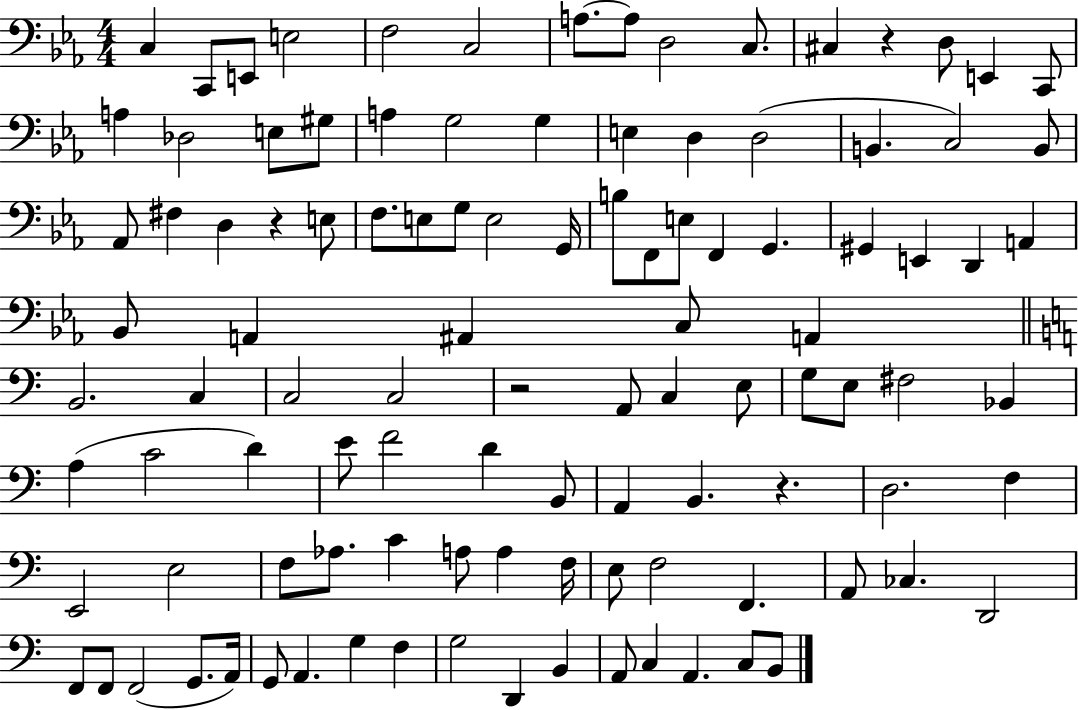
{
  \clef bass
  \numericTimeSignature
  \time 4/4
  \key ees \major
  c4 c,8 e,8 e2 | f2 c2 | a8.~ a8 d2 c8. | cis4 r4 d8 e,4 c,8 | \break a4 des2 e8 gis8 | a4 g2 g4 | e4 d4 d2( | b,4. c2) b,8 | \break aes,8 fis4 d4 r4 e8 | f8. e8 g8 e2 g,16 | b8 f,8 e8 f,4 g,4. | gis,4 e,4 d,4 a,4 | \break bes,8 a,4 ais,4 c8 a,4 | \bar "||" \break \key a \minor b,2. c4 | c2 c2 | r2 a,8 c4 e8 | g8 e8 fis2 bes,4 | \break a4( c'2 d'4) | e'8 f'2 d'4 b,8 | a,4 b,4. r4. | d2. f4 | \break e,2 e2 | f8 aes8. c'4 a8 a4 f16 | e8 f2 f,4. | a,8 ces4. d,2 | \break f,8 f,8 f,2( g,8. a,16) | g,8 a,4. g4 f4 | g2 d,4 b,4 | a,8 c4 a,4. c8 b,8 | \break \bar "|."
}